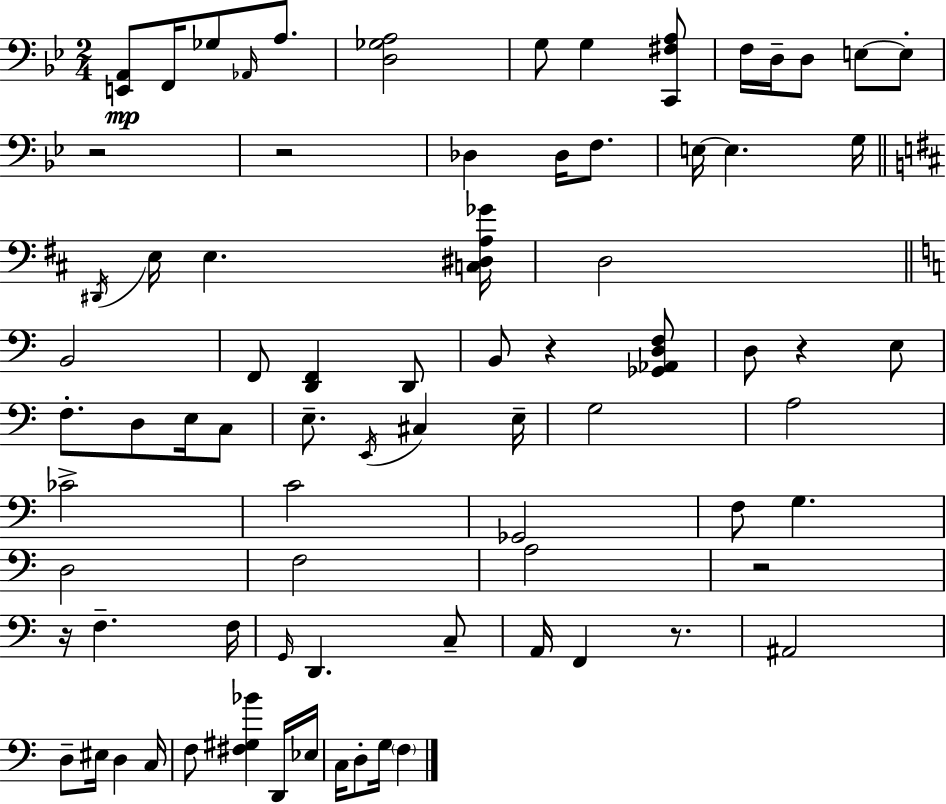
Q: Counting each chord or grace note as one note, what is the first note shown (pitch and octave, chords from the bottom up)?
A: [E2,A2]